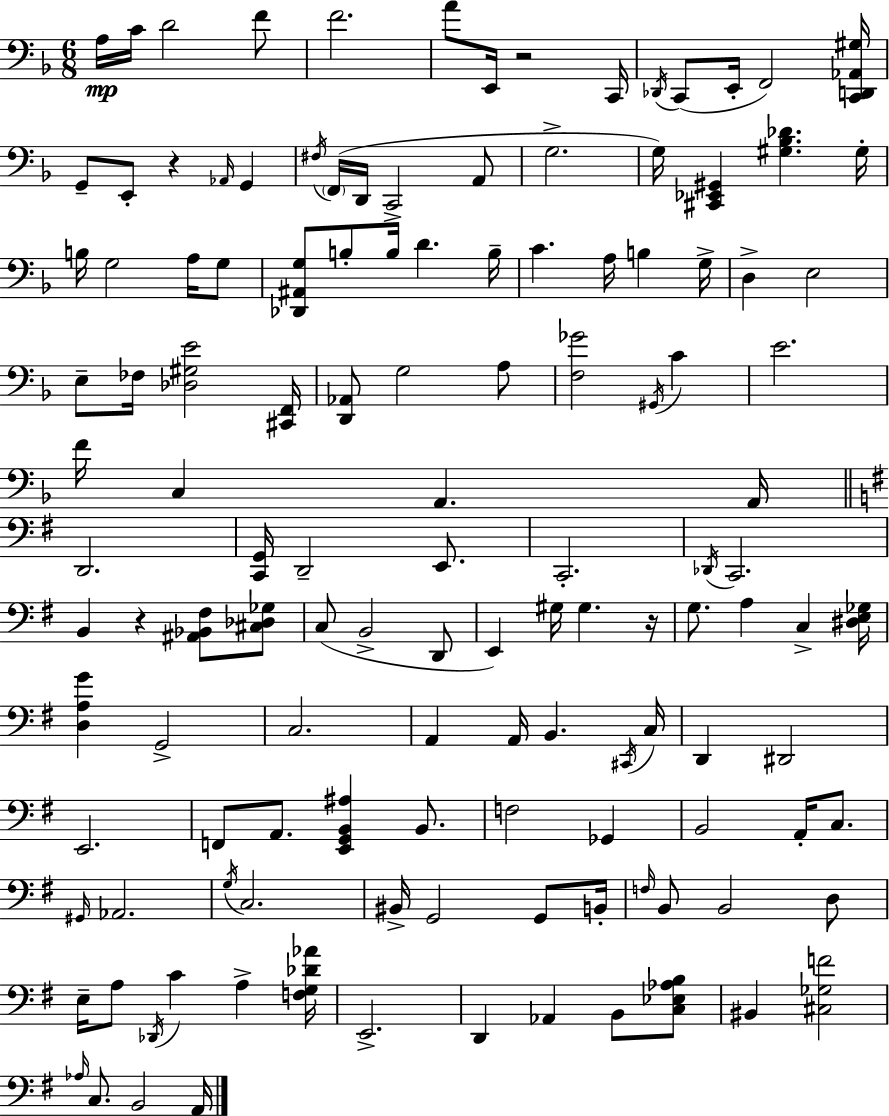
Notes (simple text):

A3/s C4/s D4/h F4/e F4/h. A4/e E2/s R/h C2/s {Db2/s} C2/e E2/s F2/h [C2,D2,Ab2,G#3]/s G2/e E2/e R/q {Ab2/s} G2/q {F#3/s} F2/s D2/s C2/h A2/e G3/h. G3/s [C#2,Eb2,G#2]/q [G#3,Bb3,Db4]/q. G#3/s B3/s G3/h A3/s G3/e [Db2,A#2,G3]/e B3/e B3/s D4/q. B3/s C4/q. A3/s B3/q G3/s D3/q E3/h E3/e Fb3/s [Db3,G#3,E4]/h [C#2,F2]/s [D2,Ab2]/e G3/h A3/e [F3,Gb4]/h {G#2/s} C4/q E4/h. F4/s C3/q A2/q. A2/s D2/h. [C2,G2]/s D2/h E2/e. C2/h. {Db2/s} C2/h. B2/q R/q [A#2,Bb2,F#3]/e [C#3,Db3,Gb3]/e C3/e B2/h D2/e E2/q G#3/s G#3/q. R/s G3/e. A3/q C3/q [D#3,E3,Gb3]/s [D3,A3,G4]/q G2/h C3/h. A2/q A2/s B2/q. {C#2/s} C3/s D2/q D#2/h E2/h. F2/e A2/e. [E2,G2,B2,A#3]/q B2/e. F3/h Gb2/q B2/h A2/s C3/e. {G#2/s} Ab2/h. {G3/s} C3/h. B#2/s G2/h G2/e B2/s {F3/s} B2/e B2/h D3/e E3/s A3/e {Db2/s} C4/q A3/q [F3,G3,Db4,Ab4]/s E2/h. D2/q Ab2/q B2/e [C3,Eb3,Ab3,B3]/e B#2/q [C#3,Gb3,F4]/h {Ab3/s} C3/e. B2/h A2/s